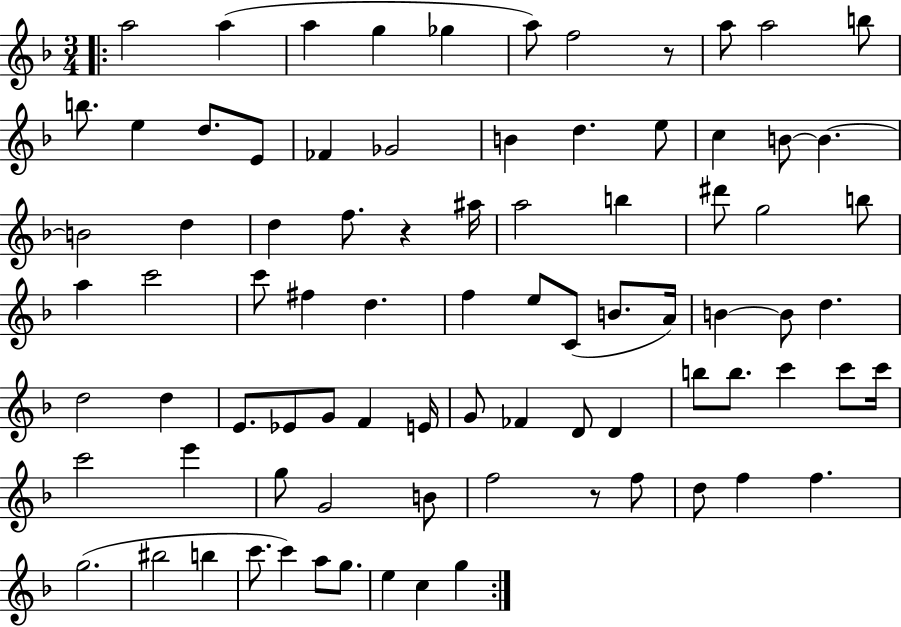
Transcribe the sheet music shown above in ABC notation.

X:1
T:
M:3/4
L:1/8
K:F
|: a4 (a2 | a2 g2 _g2 | a) f4 z | a a4 =b |
=b3/2 e2 d3/2 E | _F2 _G4 | =B2 d3 e | c2 =B- =B3- |
=B4 d2 | d2 f3/2 z2 ^a/2 | a4 =b2 | ^d' g4 =b |
a2 c'4 | c' ^f2 d3 | f2 e (C =B3/2 A/2) | =B2- =B d3 |
d4 d2 | E3/2 _E G F2 =E/2 | G _F2 D D2 | =b =b3/2 c'2 c' c'/2 |
c'4 e'2 | g G4 =B | f4 z f | d f2 f3 |
(g6 | ^b4 =b2 | c'3/2 c'2) a g3/2 | e2 c2 g2 :|